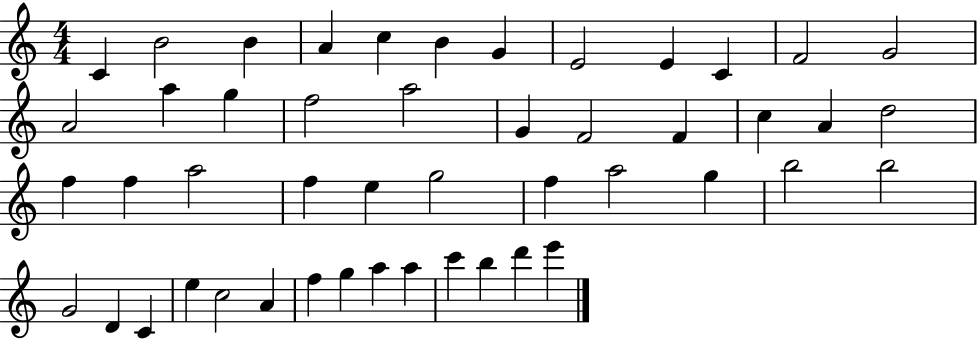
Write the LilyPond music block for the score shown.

{
  \clef treble
  \numericTimeSignature
  \time 4/4
  \key c \major
  c'4 b'2 b'4 | a'4 c''4 b'4 g'4 | e'2 e'4 c'4 | f'2 g'2 | \break a'2 a''4 g''4 | f''2 a''2 | g'4 f'2 f'4 | c''4 a'4 d''2 | \break f''4 f''4 a''2 | f''4 e''4 g''2 | f''4 a''2 g''4 | b''2 b''2 | \break g'2 d'4 c'4 | e''4 c''2 a'4 | f''4 g''4 a''4 a''4 | c'''4 b''4 d'''4 e'''4 | \break \bar "|."
}